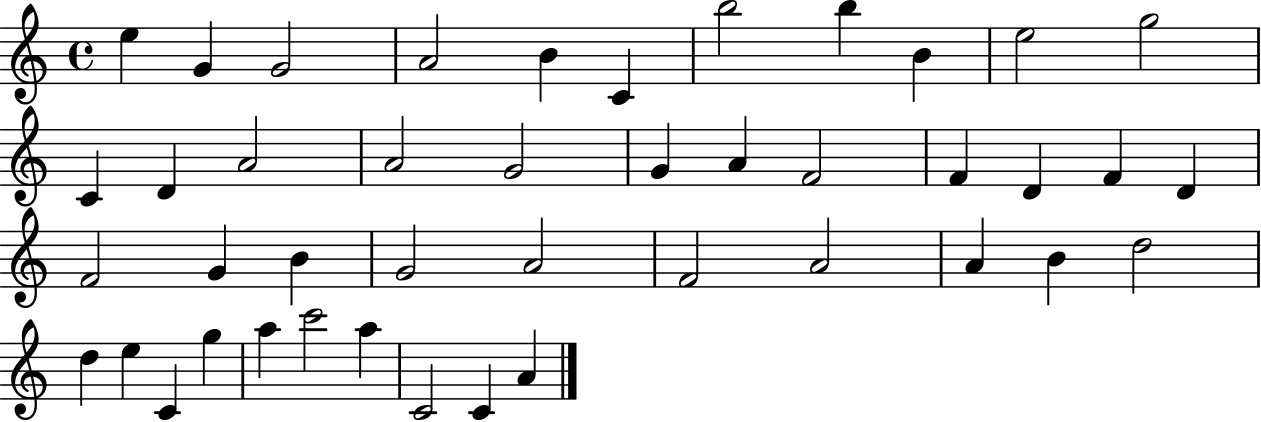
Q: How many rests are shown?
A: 0